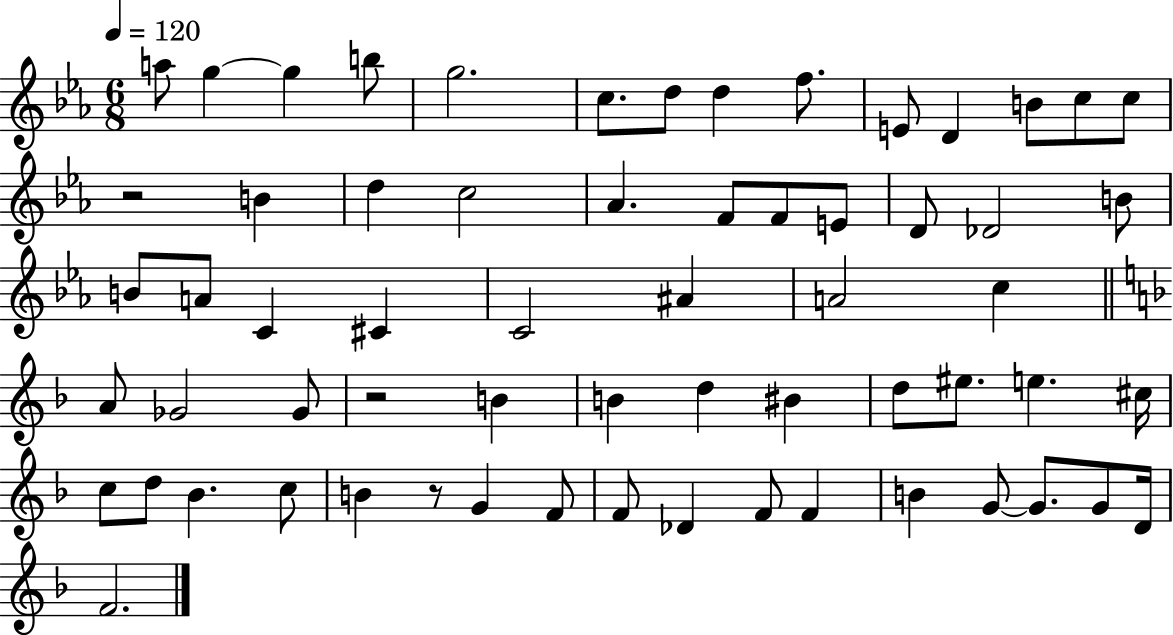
X:1
T:
M:6/8
L:1/8
Q:1/4=120
K:Eb
=a g2- g2 =b | g6 | c3/2 d d2 f3/2 | =E D2 =B c c |
z4 =B2 | d2 c4 | A3 F F =E | D _D4 =B |
=B =A C2 ^C2 | C4 ^A2 | =A4 c2 ||
K:Dm
A _G4 _G | z4 =B2 | =B2 d2 ^B2 | d ^e3/2 =e3 ^c/2 |
c d B3 c | =B2 z G2 F | F _D2 F F2 | =B2 G- G3/2 G D/2 |
F6 |]